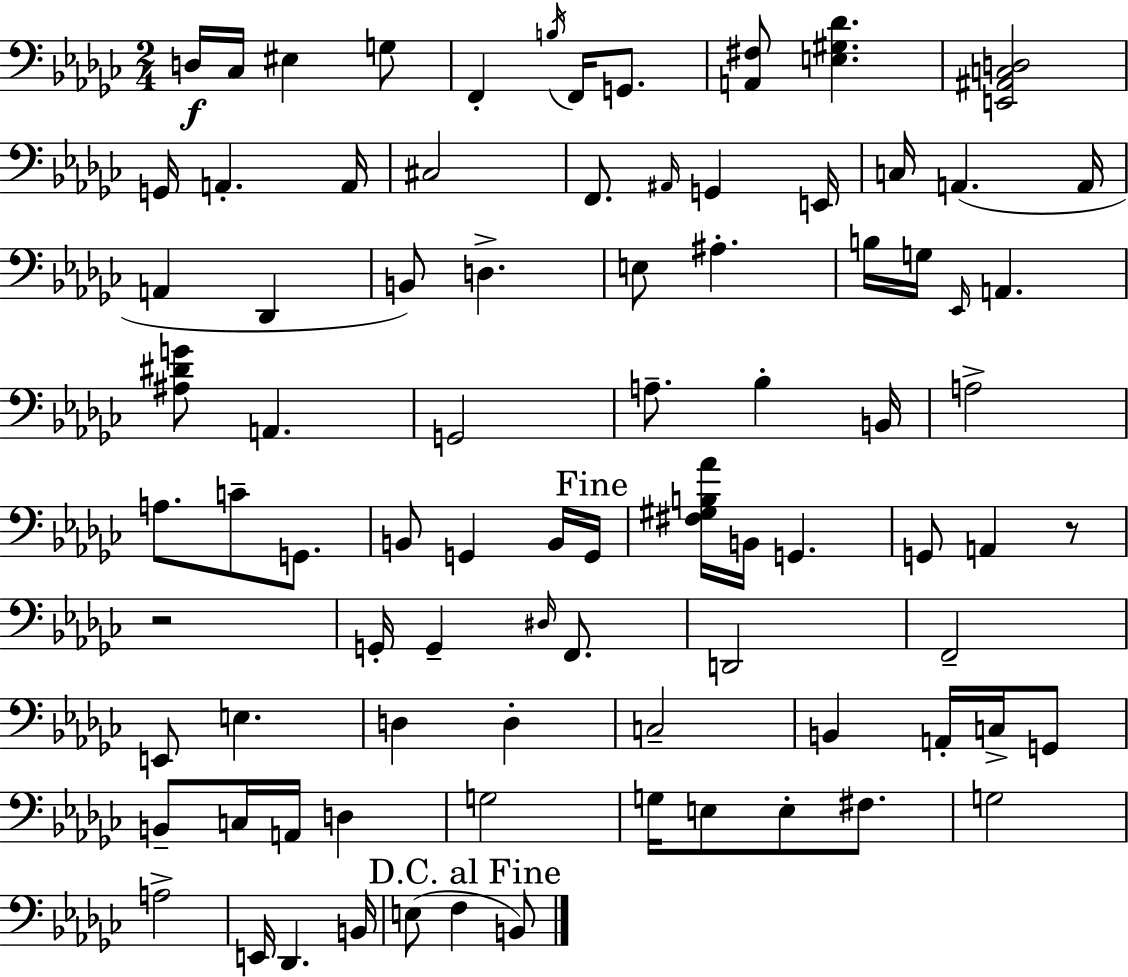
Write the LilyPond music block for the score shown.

{
  \clef bass
  \numericTimeSignature
  \time 2/4
  \key ees \minor
  d16\f ces16 eis4 g8 | f,4-. \acciaccatura { b16 } f,16 g,8. | <a, fis>8 <e gis des'>4. | <e, ais, c d>2 | \break g,16 a,4.-. a,16 | cis2 | f,8. \grace { ais,16 } g,4 e,16 | c16 a,4.( a,16 | \break a,4 des,4 | b,8) d4.-> | e8 ais4.-. | b16 g16 \grace { ees,16 } a,4. | \break <ais dis' g'>8 a,4. | g,2 | a8.-- bes4-. b,16 | a2-> | \break a8. c'8-- g,8. | b,8 g,4 b,16 g,16 | \once \override Score.RehearsalMark.break-visibility = #begin-of-line-invisible \once \override Score.RehearsalMark.self-alignment-X = #RIGHT \mark "Fine" <fis gis b aes'>16 b,16 g,4. | g,8 a,4 r8 | \break r2 | g,16-. g,4-- \grace { dis16 } f,8. | d,2 | f,2-- | \break e,8 e4. | d4 d4-. | c2-- | b,4 a,16-. c16-> g,8 | \break b,8-- c16 a,16 d4 | g2 | g16 e8 e8-. fis8. | g2 | \break a2-> | e,16 des,4. b,16 | e8( f4 b,8) | \once \override Score.RehearsalMark.break-visibility = #begin-of-line-invisible \once \override Score.RehearsalMark.self-alignment-X = #RIGHT \mark "D.C. al Fine" \bar "|."
}